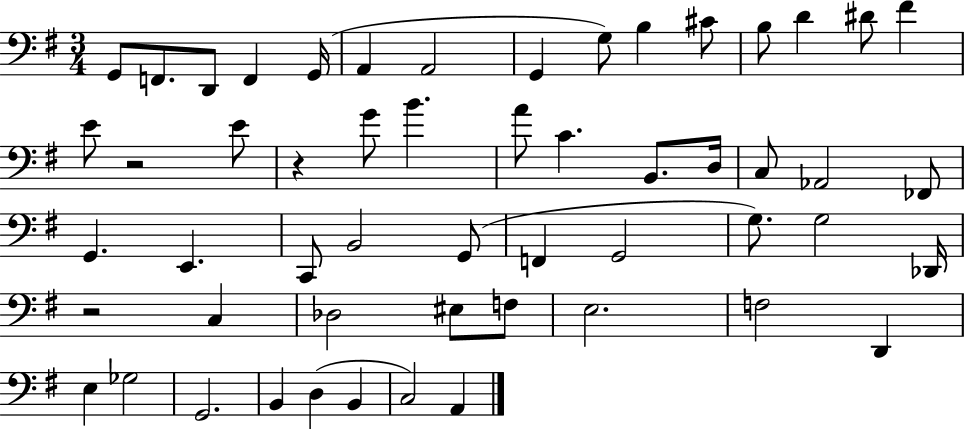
{
  \clef bass
  \numericTimeSignature
  \time 3/4
  \key g \major
  g,8 f,8. d,8 f,4 g,16( | a,4 a,2 | g,4 g8) b4 cis'8 | b8 d'4 dis'8 fis'4 | \break e'8 r2 e'8 | r4 g'8 b'4. | a'8 c'4. b,8. d16 | c8 aes,2 fes,8 | \break g,4. e,4. | c,8 b,2 g,8( | f,4 g,2 | g8.) g2 des,16 | \break r2 c4 | des2 eis8 f8 | e2. | f2 d,4 | \break e4 ges2 | g,2. | b,4 d4( b,4 | c2) a,4 | \break \bar "|."
}